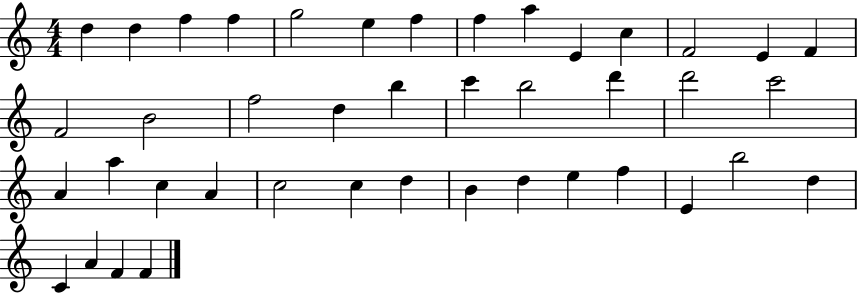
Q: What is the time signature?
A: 4/4